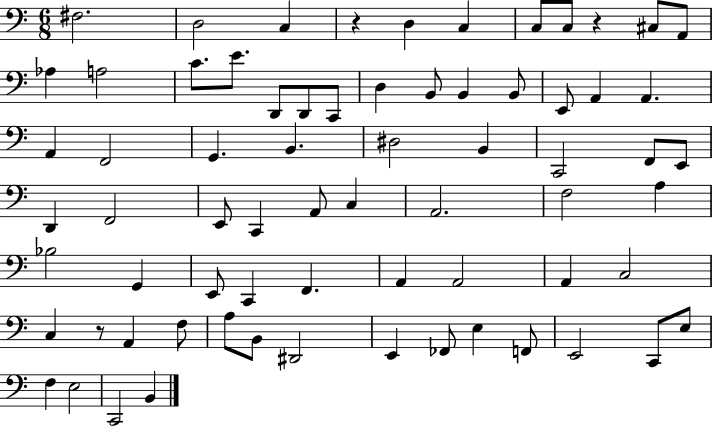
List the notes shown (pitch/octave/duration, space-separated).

F#3/h. D3/h C3/q R/q D3/q C3/q C3/e C3/e R/q C#3/e A2/e Ab3/q A3/h C4/e. E4/e. D2/e D2/e C2/e D3/q B2/e B2/q B2/e E2/e A2/q A2/q. A2/q F2/h G2/q. B2/q. D#3/h B2/q C2/h F2/e E2/e D2/q F2/h E2/e C2/q A2/e C3/q A2/h. F3/h A3/q Bb3/h G2/q E2/e C2/q F2/q. A2/q A2/h A2/q C3/h C3/q R/e A2/q F3/e A3/e B2/e D#2/h E2/q Fb2/e E3/q F2/e E2/h C2/e E3/e F3/q E3/h C2/h B2/q